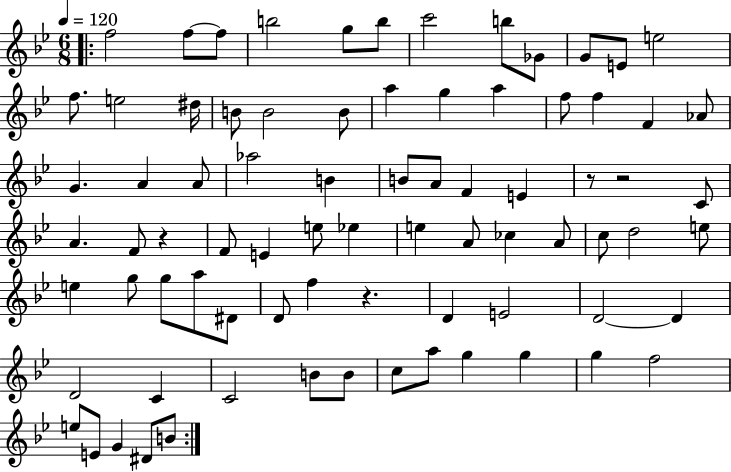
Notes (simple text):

F5/h F5/e F5/e B5/h G5/e B5/e C6/h B5/e Gb4/e G4/e E4/e E5/h F5/e. E5/h D#5/s B4/e B4/h B4/e A5/q G5/q A5/q F5/e F5/q F4/q Ab4/e G4/q. A4/q A4/e Ab5/h B4/q B4/e A4/e F4/q E4/q R/e R/h C4/e A4/q. F4/e R/q F4/e E4/q E5/e Eb5/q E5/q A4/e Cb5/q A4/e C5/e D5/h E5/e E5/q G5/e G5/e A5/e D#4/e D4/e F5/q R/q. D4/q E4/h D4/h D4/q D4/h C4/q C4/h B4/e B4/e C5/e A5/e G5/q G5/q G5/q F5/h E5/e E4/e G4/q D#4/e B4/e